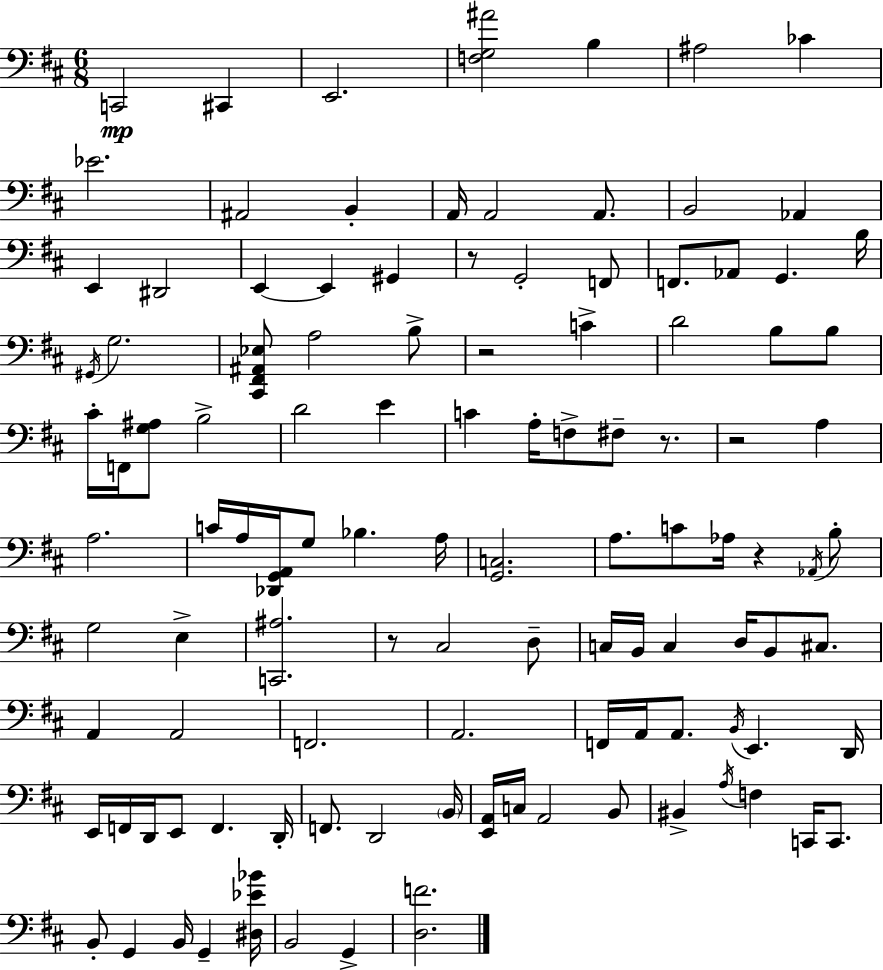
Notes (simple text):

C2/h C#2/q E2/h. [F3,G3,A#4]/h B3/q A#3/h Cb4/q Eb4/h. A#2/h B2/q A2/s A2/h A2/e. B2/h Ab2/q E2/q D#2/h E2/q E2/q G#2/q R/e G2/h F2/e F2/e. Ab2/e G2/q. B3/s {G#2/s} G3/h. [C#2,F#2,A#2,Eb3]/e A3/h B3/e R/h C4/q D4/h B3/e B3/e C#4/s F2/s [G3,A#3]/e B3/h D4/h E4/q C4/q A3/s F3/e F#3/e R/e. R/h A3/q A3/h. C4/s A3/s [Db2,G2,A2]/s G3/e Bb3/q. A3/s [G2,C3]/h. A3/e. C4/e Ab3/s R/q {Ab2/s} B3/e G3/h E3/q [C2,A#3]/h. R/e C#3/h D3/e C3/s B2/s C3/q D3/s B2/e C#3/e. A2/q A2/h F2/h. A2/h. F2/s A2/s A2/e. {B2/s} E2/q. D2/s E2/s F2/s D2/s E2/e F2/q. D2/s F2/e. D2/h B2/s [E2,A2]/s C3/s A2/h B2/e B#2/q {A3/s} F3/q C2/s C2/e. B2/e G2/q B2/s G2/q [D#3,Eb4,Bb4]/s B2/h G2/q [D3,F4]/h.